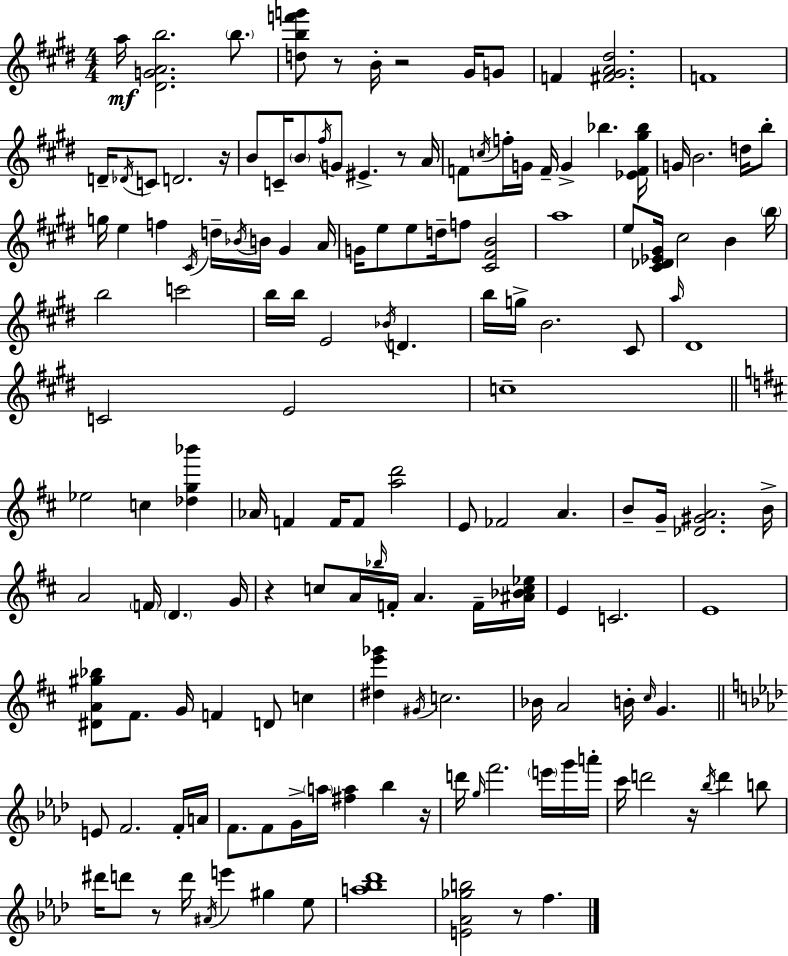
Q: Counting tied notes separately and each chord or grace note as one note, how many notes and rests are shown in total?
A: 153